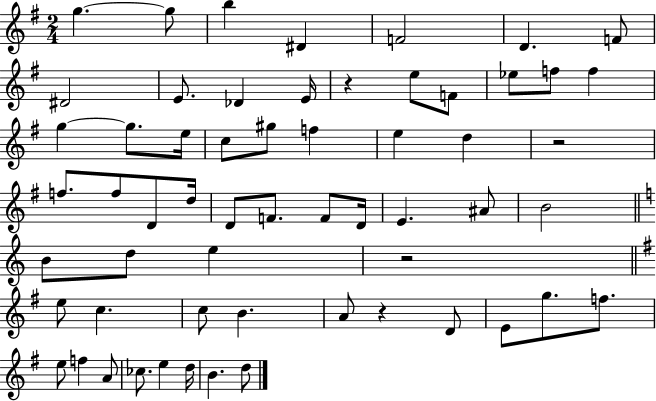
X:1
T:
M:2/4
L:1/8
K:G
g3- g | b2 ^D2 | =F4 | D3 =F |
^D4 | E3/2 _D2 E/2 | z2 e =F | _e =f =f2 |
g2- g3/2 e/2 | c ^g =f2 | e2 d2 | z4 |
=f3/2 =f D d/2 | D =F3/2 =F D/2 | E3 ^A | B4 ||
K:Am
B d e2 | z4 ||
K:Em
e c3 | c B3 | A z2 D | E g3/2 =f3/2 |
e =f2 A | _c3/2 e2 d/2 | B3 d |]